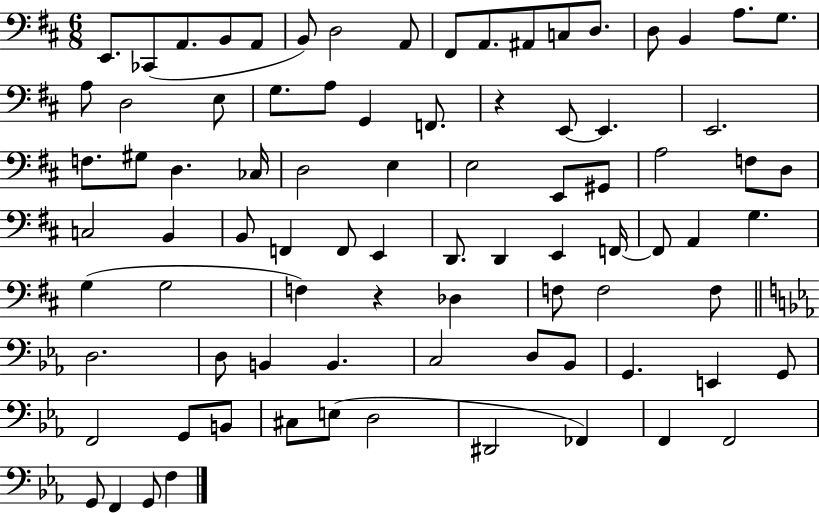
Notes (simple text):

E2/e. Cb2/e A2/e. B2/e A2/e B2/e D3/h A2/e F#2/e A2/e. A#2/e C3/e D3/e. D3/e B2/q A3/e. G3/e. A3/e D3/h E3/e G3/e. A3/e G2/q F2/e. R/q E2/e E2/q. E2/h. F3/e. G#3/e D3/q. Cb3/s D3/h E3/q E3/h E2/e G#2/e A3/h F3/e D3/e C3/h B2/q B2/e F2/q F2/e E2/q D2/e. D2/q E2/q F2/s F2/e A2/q G3/q. G3/q G3/h F3/q R/q Db3/q F3/e F3/h F3/e D3/h. D3/e B2/q B2/q. C3/h D3/e Bb2/e G2/q. E2/q G2/e F2/h G2/e B2/e C#3/e E3/e D3/h D#2/h Fb2/q F2/q F2/h G2/e F2/q G2/e F3/q